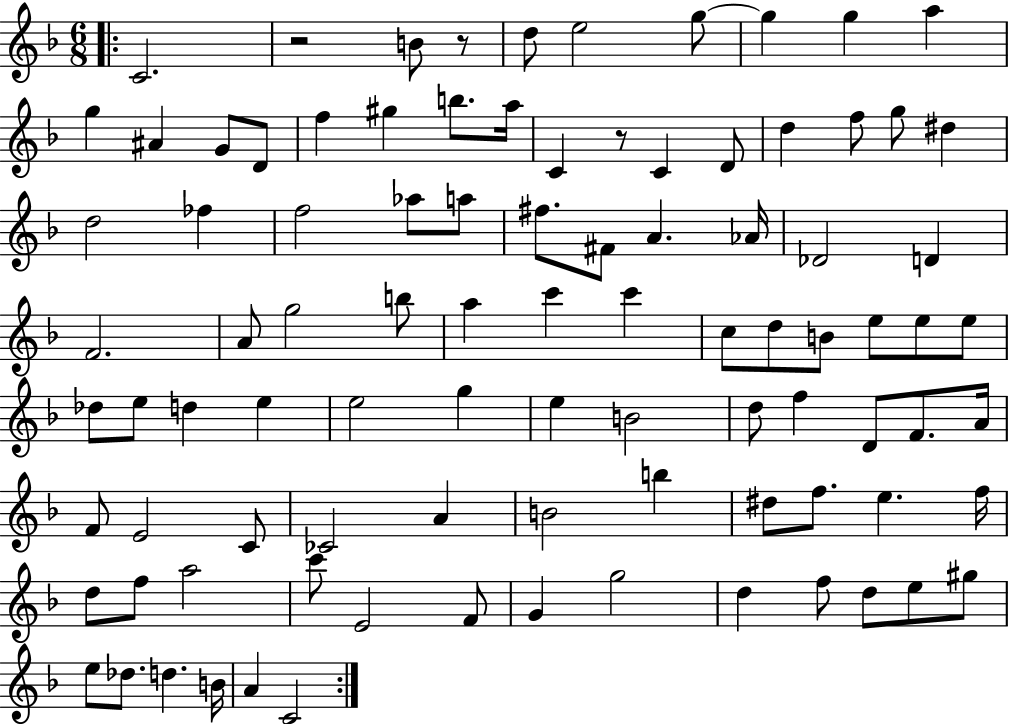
{
  \clef treble
  \numericTimeSignature
  \time 6/8
  \key f \major
  \repeat volta 2 { \bar ".|:" c'2. | r2 b'8 r8 | d''8 e''2 g''8~ | g''4 g''4 a''4 | \break g''4 ais'4 g'8 d'8 | f''4 gis''4 b''8. a''16 | c'4 r8 c'4 d'8 | d''4 f''8 g''8 dis''4 | \break d''2 fes''4 | f''2 aes''8 a''8 | fis''8. fis'8 a'4. aes'16 | des'2 d'4 | \break f'2. | a'8 g''2 b''8 | a''4 c'''4 c'''4 | c''8 d''8 b'8 e''8 e''8 e''8 | \break des''8 e''8 d''4 e''4 | e''2 g''4 | e''4 b'2 | d''8 f''4 d'8 f'8. a'16 | \break f'8 e'2 c'8 | ces'2 a'4 | b'2 b''4 | dis''8 f''8. e''4. f''16 | \break d''8 f''8 a''2 | c'''8 e'2 f'8 | g'4 g''2 | d''4 f''8 d''8 e''8 gis''8 | \break e''8 des''8. d''4. b'16 | a'4 c'2 | }
}